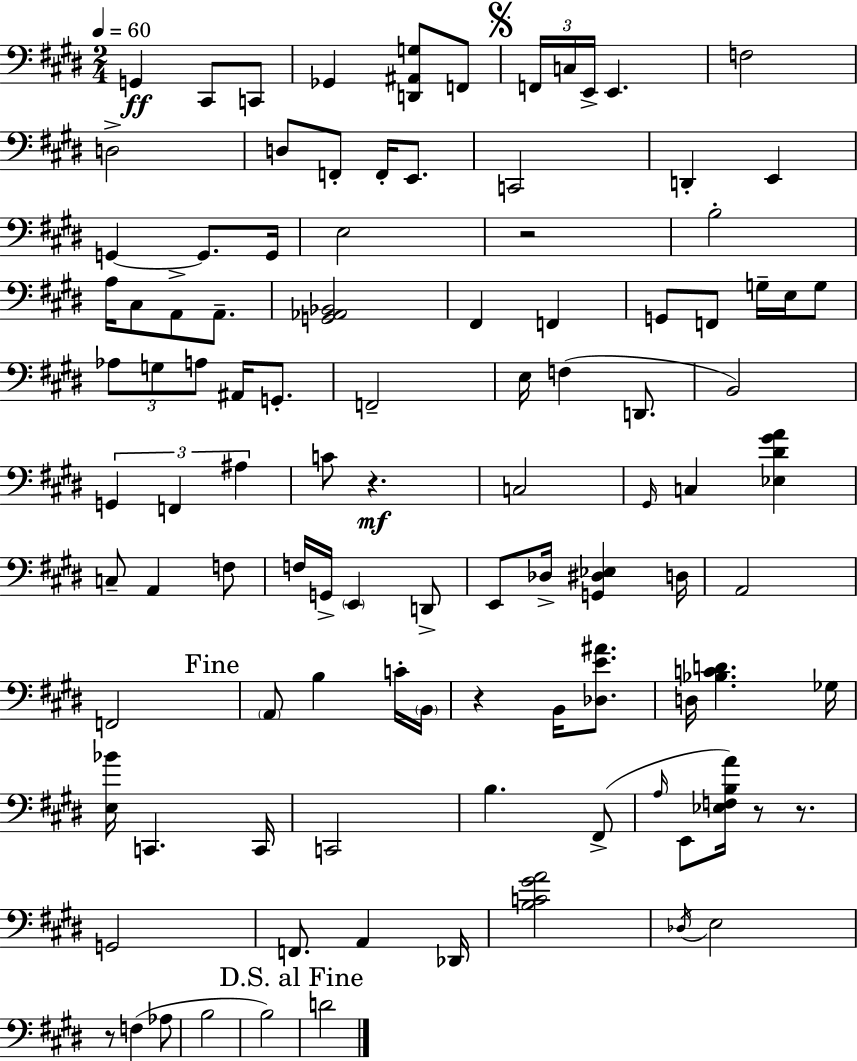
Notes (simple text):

G2/q C#2/e C2/e Gb2/q [D2,A#2,G3]/e F2/e 3(F2/s C3/s E2/s) E2/q. F3/h D3/h D3/e F2/e F2/s E2/e. C2/h D2/q E2/q G2/q G2/e. G2/s E3/h R/h B3/h A3/s C#3/e A2/e A2/e. [G2,Ab2,Bb2]/h F#2/q F2/q G2/e F2/e G3/s E3/s G3/e 3(Ab3/e G3/e A3/e) A#2/s G2/e. F2/h E3/s F3/q D2/e. B2/h 3(G2/q F2/q A#3/q) C4/e R/q. C3/h {G#2/s} C3/q [Eb3,D#4,G#4,A4]/q C3/e A2/q F3/e F3/s G2/s E2/q D2/e E2/e Db3/s [G2,D#3,Eb3]/q D3/s A2/h F2/h A2/e B3/q C4/s B2/s R/q B2/s [Db3,E4,A#4]/e. D3/s [Bb3,C4,D4]/q. Gb3/s [E3,Bb4]/s C2/q. C2/s C2/h B3/q. F#2/e {A3/s} E2/e [Eb3,F3,B3,A4]/s R/e R/e. G2/h F2/e. A2/q Db2/s [B3,C4,G#4,A4]/h {Db3/s} E3/h R/e F3/q Ab3/e B3/h B3/h D4/h